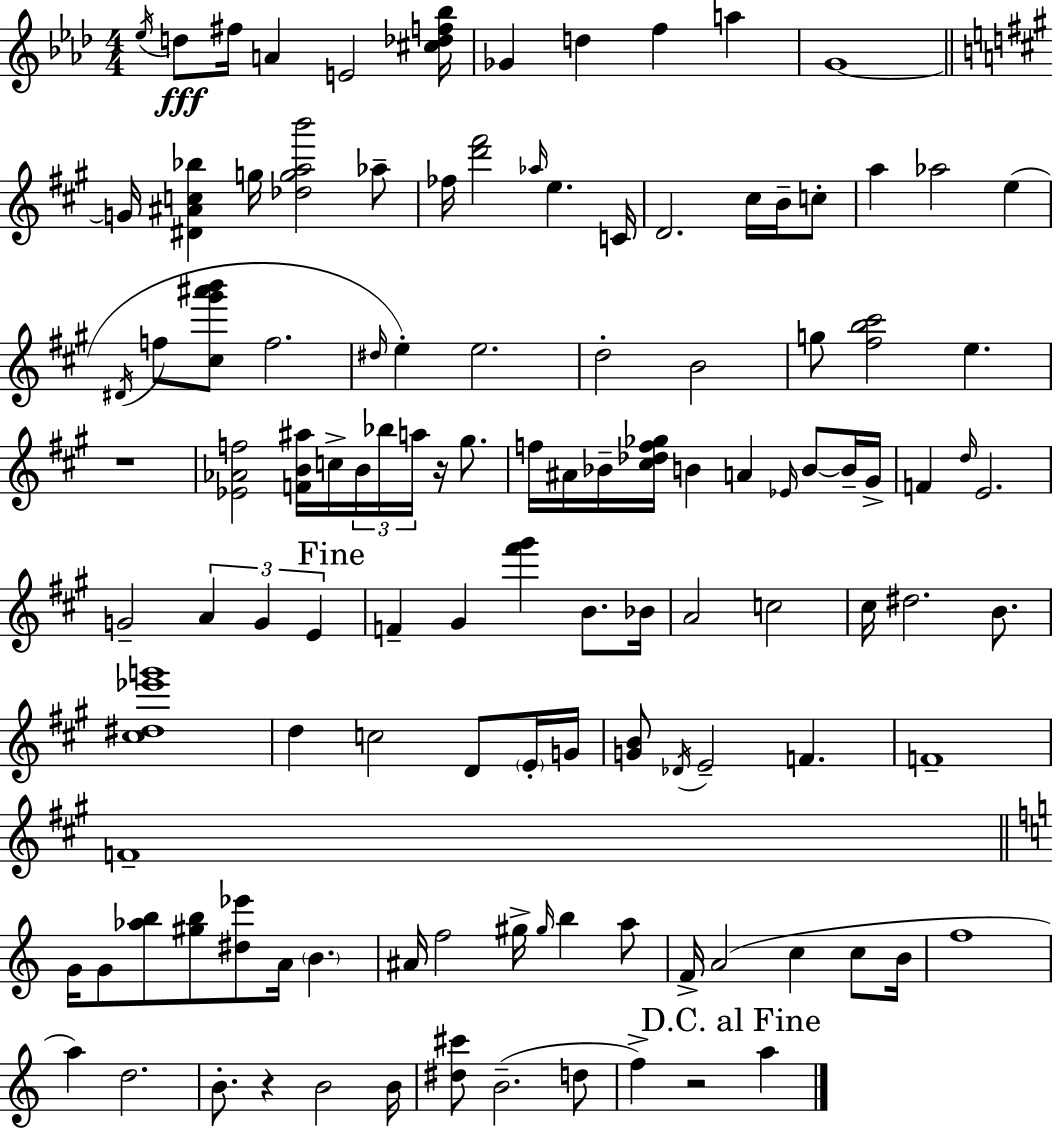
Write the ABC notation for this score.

X:1
T:
M:4/4
L:1/8
K:Ab
{/e/2} !fff!=d ^f/2 =A2 =E4 [^c_d=fb]/2 | _G2 =d2 f2 =a2 | G8- ||
K:A
=G/2 [^D^A=c_b]2 =g/2 [_d=g=a=b']4 !tenuto!_a | _f/2 [d'^f']4 {_a/2} e3 =C/2 | D6 c/2 !tenuto!B/2 .=c | a2 _a4 (e2 |
{/^D/2} =f [cg'^a'b'] =f6 | {^d/2} .e2) e6 | .d4 B4 | =g [fbc']4 e3 |
z8 | [_E_A=f]4 [=FB^a]/2 !accent!=c/2 (3B/2 _b/2 =a/2 z/2 g3/2 | =f/2 ^A/2 !tenuto!_B/2 [c_d=f_g]/2 =B2 =A2 {_E/2} =B- !tenuto!=B/2 !accent!^G/2 | =F2 {d/2} E6 |
!tenuto!=G4 (3A2 =G2 E2 "^Fine"| !tenuto!=F2 G2 [^f'g']2 B3/2 _B/2 | A4 =c4 | c/2 ^d6 B3/2 |
[c^d_e'=g']8 | d2 =c4 D .E/2 =G/2 | [=GB] {/_D/2} !tenuto!E4 =F3 | !tenuto!=F8 |
!tenuto!=F8 ||
K:C
G/2 G [_ab] [^gb] [^d_e'] =A/2 B3 | ^A/2 f4 !accent!^g/2 {^g/2} b2 =a | !accent!F/2 (A4 c2 c B/2 | f8 |
a2) d6 | .B3/2 z2 B4 B/2 | [^d^c'] (!tenuto!B6 =d | !accent!f2) z4 a2 "^D.C. al Fine"|]